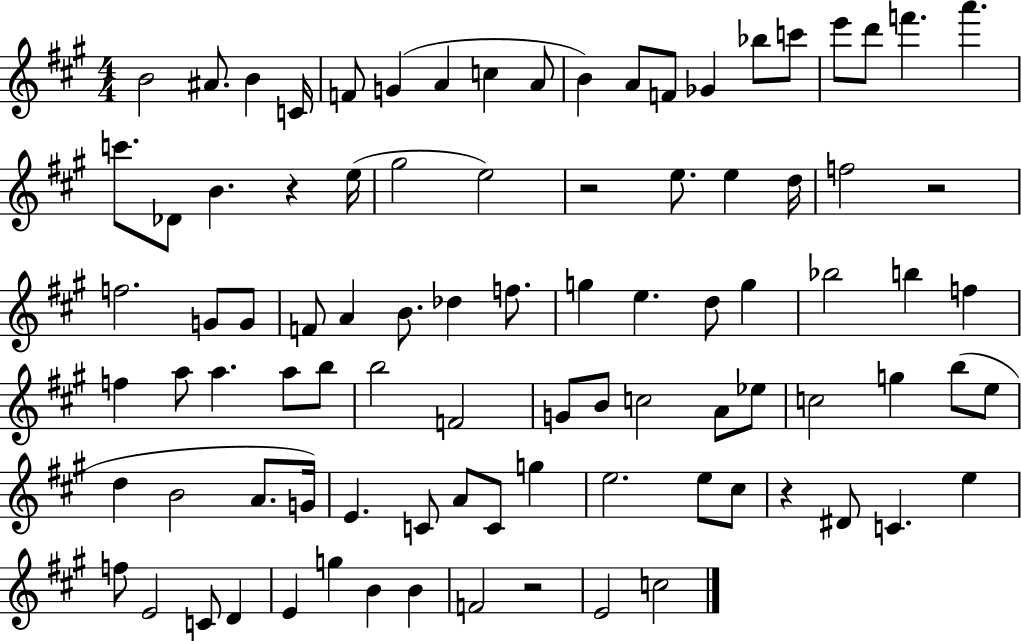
{
  \clef treble
  \numericTimeSignature
  \time 4/4
  \key a \major
  b'2 ais'8. b'4 c'16 | f'8 g'4( a'4 c''4 a'8 | b'4) a'8 f'8 ges'4 bes''8 c'''8 | e'''8 d'''8 f'''4. a'''4. | \break c'''8. des'8 b'4. r4 e''16( | gis''2 e''2) | r2 e''8. e''4 d''16 | f''2 r2 | \break f''2. g'8 g'8 | f'8 a'4 b'8. des''4 f''8. | g''4 e''4. d''8 g''4 | bes''2 b''4 f''4 | \break f''4 a''8 a''4. a''8 b''8 | b''2 f'2 | g'8 b'8 c''2 a'8 ees''8 | c''2 g''4 b''8( e''8 | \break d''4 b'2 a'8. g'16) | e'4. c'8 a'8 c'8 g''4 | e''2. e''8 cis''8 | r4 dis'8 c'4. e''4 | \break f''8 e'2 c'8 d'4 | e'4 g''4 b'4 b'4 | f'2 r2 | e'2 c''2 | \break \bar "|."
}